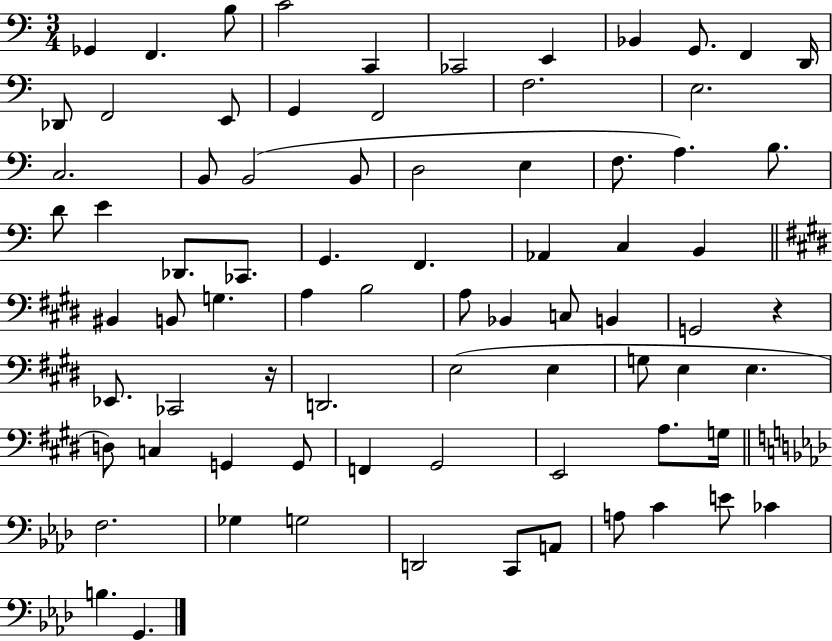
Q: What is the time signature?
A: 3/4